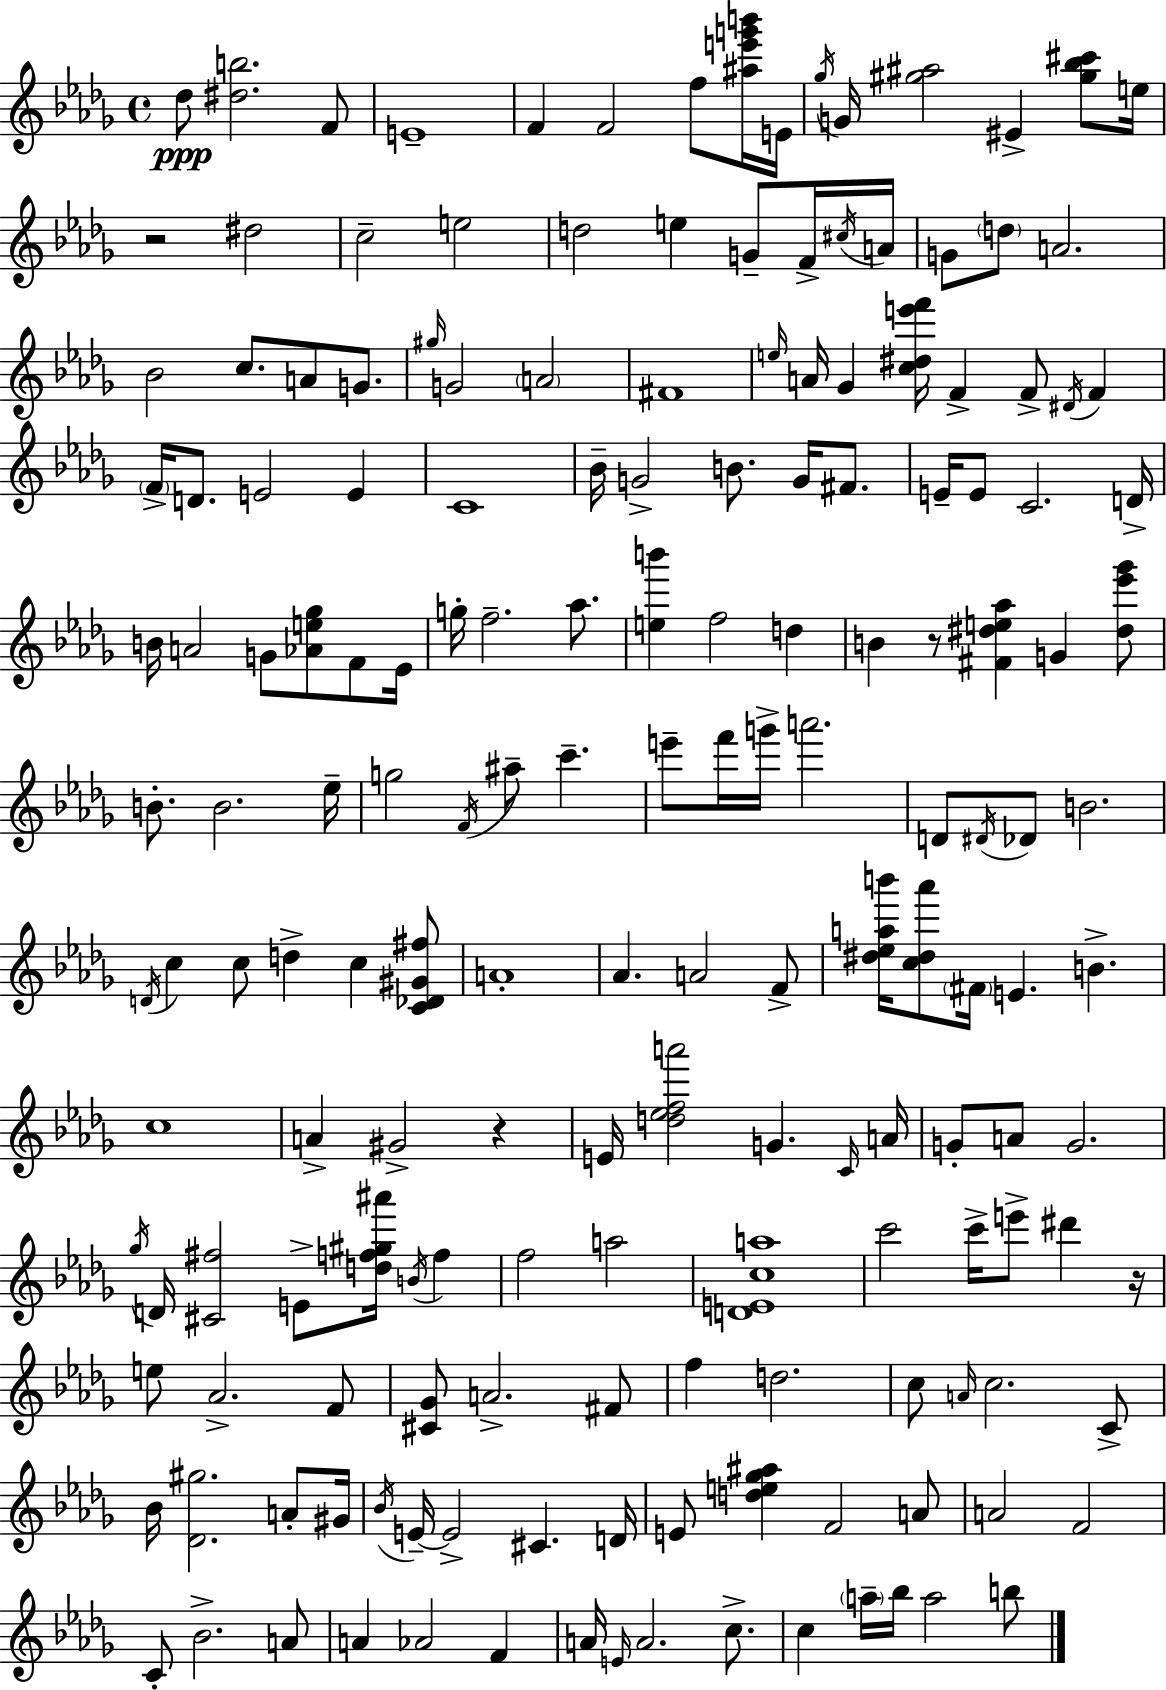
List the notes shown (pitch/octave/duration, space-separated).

Db5/e [D#5,B5]/h. F4/e E4/w F4/q F4/h F5/e [A#5,E6,G6,B6]/s E4/s {Gb5/s} G4/s [G#5,A#5]/h E#4/q [G#5,Bb5,C#6]/e E5/s R/h D#5/h C5/h E5/h D5/h E5/q G4/e F4/s {C#5/s} A4/s G4/e D5/e A4/h. Bb4/h C5/e. A4/e G4/e. {G#5/s} G4/h A4/h F#4/w {E5/s} A4/s Gb4/q [C5,D#5,E6,F6]/s F4/q F4/e {D#4/s} F4/q F4/s D4/e. E4/h E4/q C4/w Bb4/s G4/h B4/e. G4/s F#4/e. E4/s E4/e C4/h. D4/s B4/s A4/h G4/e [Ab4,E5,Gb5]/e F4/e Eb4/s G5/s F5/h. Ab5/e. [E5,B6]/q F5/h D5/q B4/q R/e [F#4,D#5,E5,Ab5]/q G4/q [D#5,Eb6,Gb6]/e B4/e. B4/h. Eb5/s G5/h {F4/s} A#5/e C6/q. E6/e F6/s G6/s A6/h. D4/e {D#4/s} Db4/e B4/h. {D4/s} C5/q C5/e D5/q C5/q [C4,Db4,G#4,F#5]/e A4/w Ab4/q. A4/h F4/e [D#5,Eb5,A5,B6]/s [C5,D#5,Ab6]/e F#4/s E4/q. B4/q. C5/w A4/q G#4/h R/q E4/s [D5,Eb5,F5,A6]/h G4/q. {C4/s} A4/s G4/e A4/e G4/h. {Gb5/s} D4/s [C#4,F#5]/h E4/e [D5,F5,G#5,A#6]/s {B4/s} F5/q F5/h A5/h [D4,E4,C5,A5]/w C6/h C6/s E6/e D#6/q R/s E5/e Ab4/h. F4/e [C#4,Gb4]/e A4/h. F#4/e F5/q D5/h. C5/e {A4/s} C5/h. C4/e Bb4/s [Db4,G#5]/h. A4/e G#4/s {Bb4/s} E4/s E4/h C#4/q. D4/s E4/e [D5,E5,Gb5,A#5]/q F4/h A4/e A4/h F4/h C4/e Bb4/h. A4/e A4/q Ab4/h F4/q A4/s {E4/s} A4/h. C5/e. C5/q A5/s Bb5/s A5/h B5/e